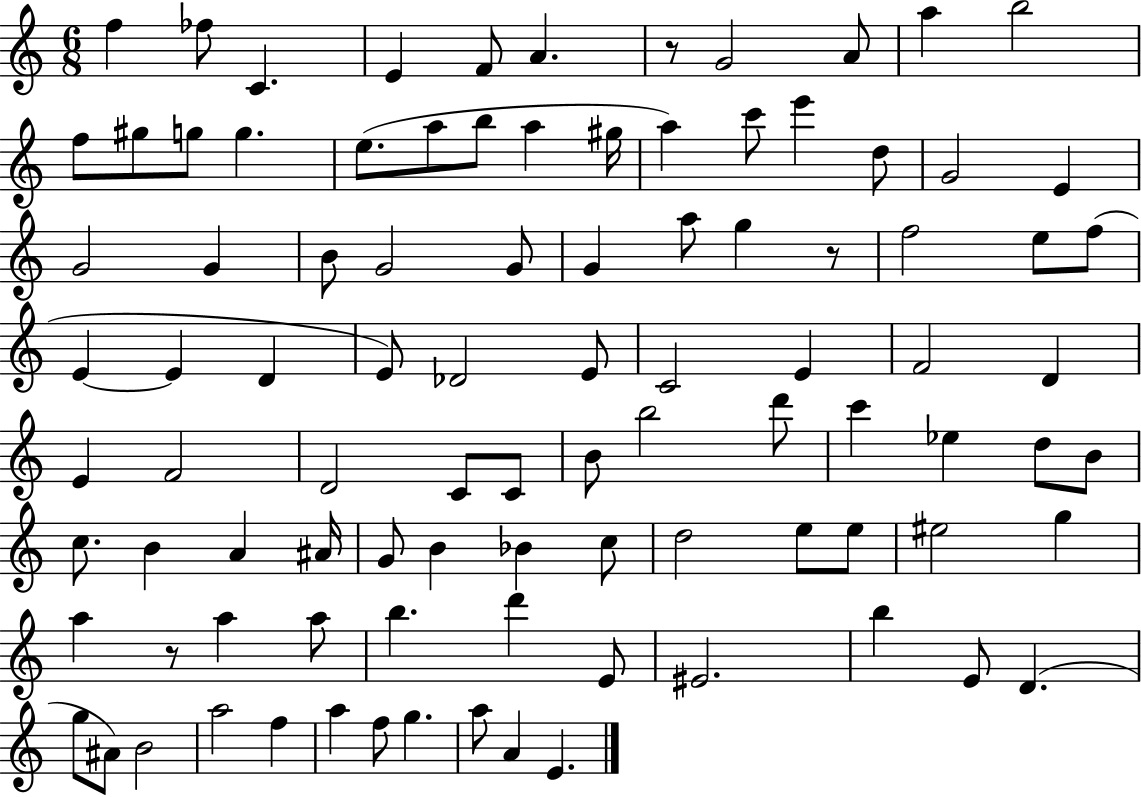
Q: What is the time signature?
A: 6/8